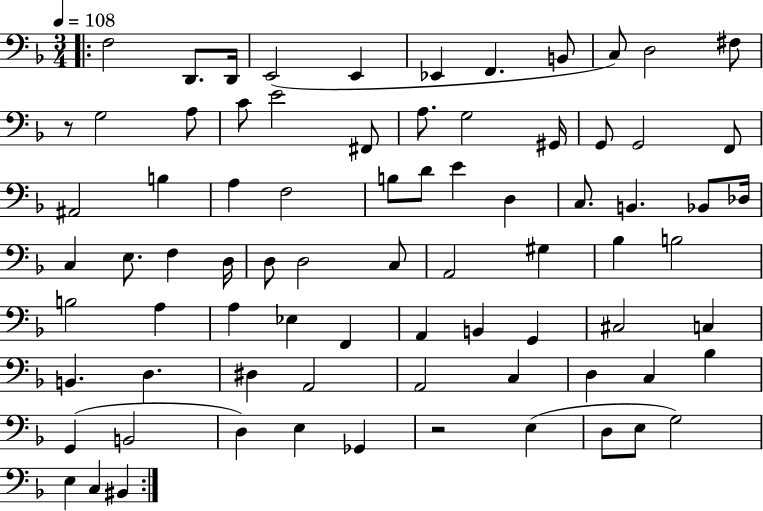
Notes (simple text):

F3/h D2/e. D2/s E2/h E2/q Eb2/q F2/q. B2/e C3/e D3/h F#3/e R/e G3/h A3/e C4/e E4/h F#2/e A3/e. G3/h G#2/s G2/e G2/h F2/e A#2/h B3/q A3/q F3/h B3/e D4/e E4/q D3/q C3/e. B2/q. Bb2/e Db3/s C3/q E3/e. F3/q D3/s D3/e D3/h C3/e A2/h G#3/q Bb3/q B3/h B3/h A3/q A3/q Eb3/q F2/q A2/q B2/q G2/q C#3/h C3/q B2/q. D3/q. D#3/q A2/h A2/h C3/q D3/q C3/q Bb3/q G2/q B2/h D3/q E3/q Gb2/q R/h E3/q D3/e E3/e G3/h E3/q C3/q B#2/q